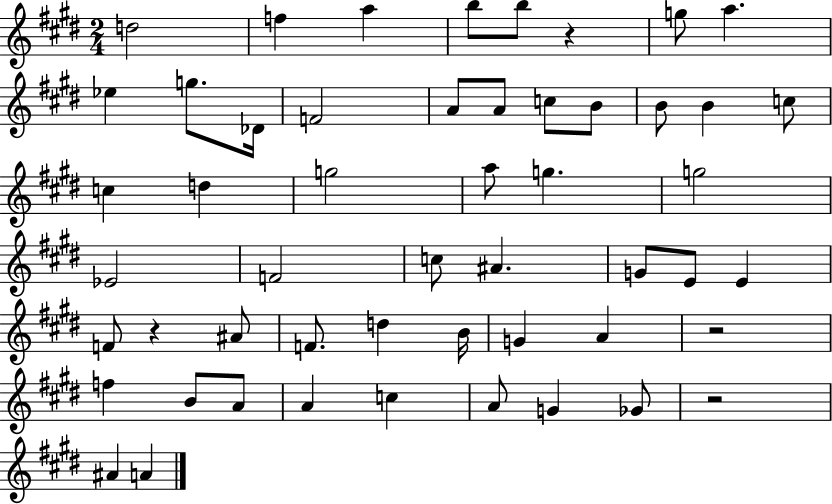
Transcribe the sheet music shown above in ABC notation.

X:1
T:
M:2/4
L:1/8
K:E
=d4 | =f2 a2 | b b z2 | =g a3 |
_e2 =g3/2 _D/2 | =F4 | A A =c B | B B2 =c |
=c2 =d2 | =g4 | a =g3 | =g4 |
_E4 | =F4 | =c ^A3 | =G E E2 |
=F z2 ^A | =F3/2 =d2 B/2 | =G2 A2 | z4 |
=f2 B A | A2 =c2 | A =G2 _G | z4 |
^A2 =A2 |]